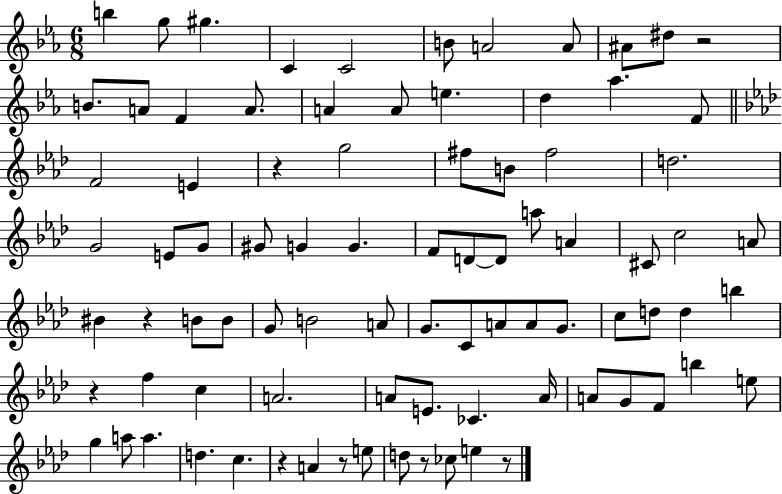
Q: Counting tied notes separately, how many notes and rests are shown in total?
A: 86